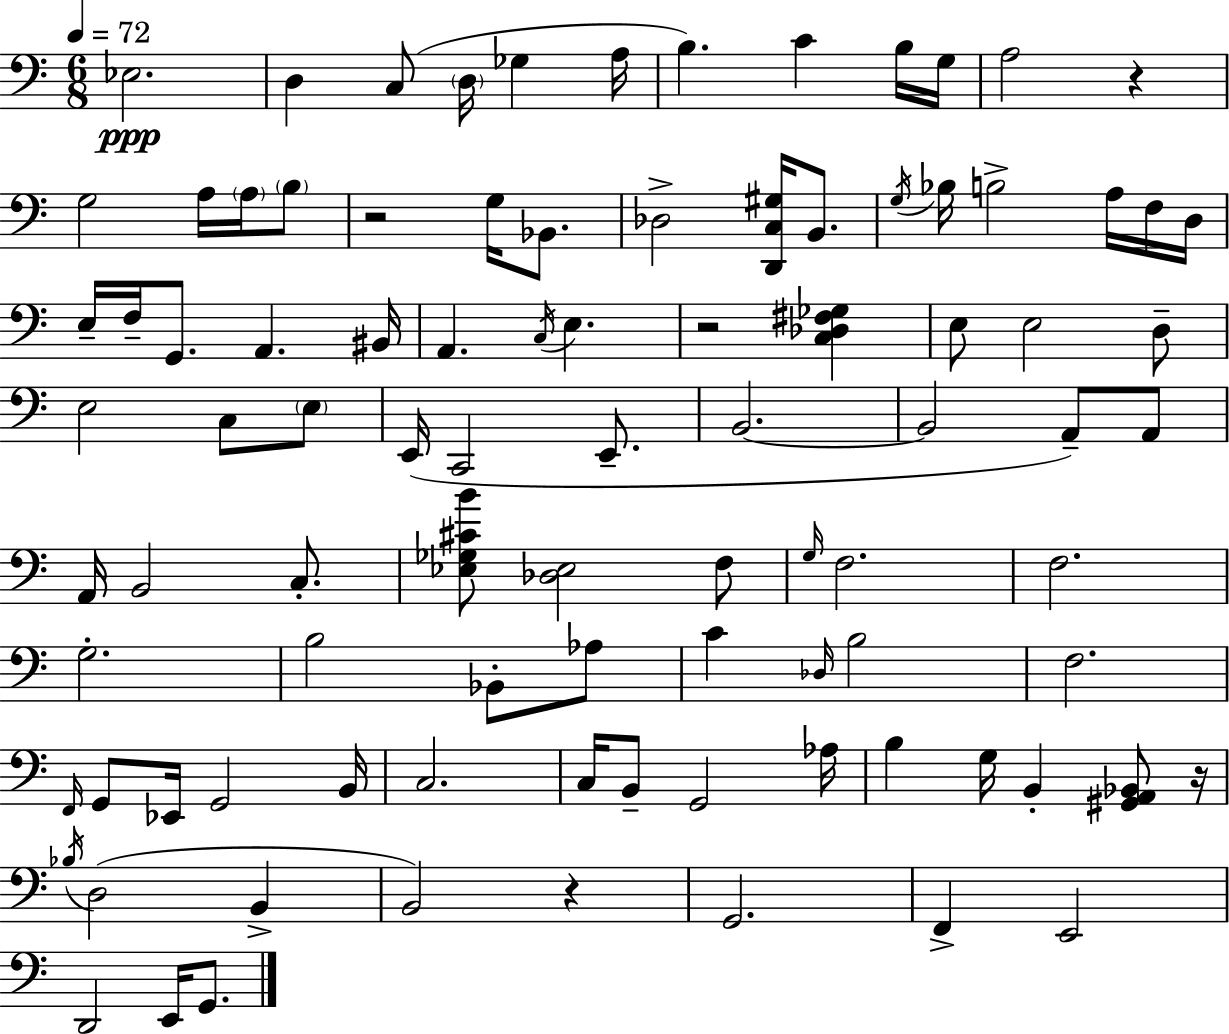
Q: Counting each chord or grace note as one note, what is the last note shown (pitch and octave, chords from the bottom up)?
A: G2